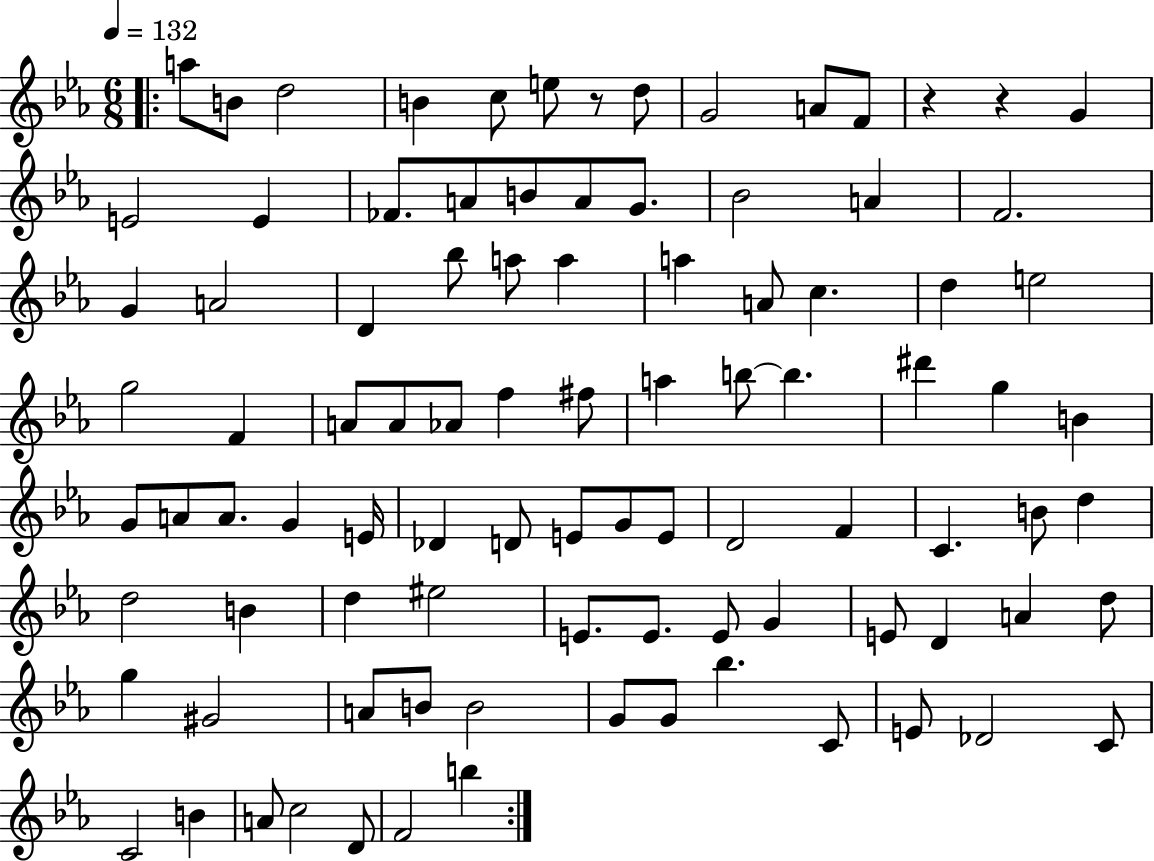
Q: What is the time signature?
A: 6/8